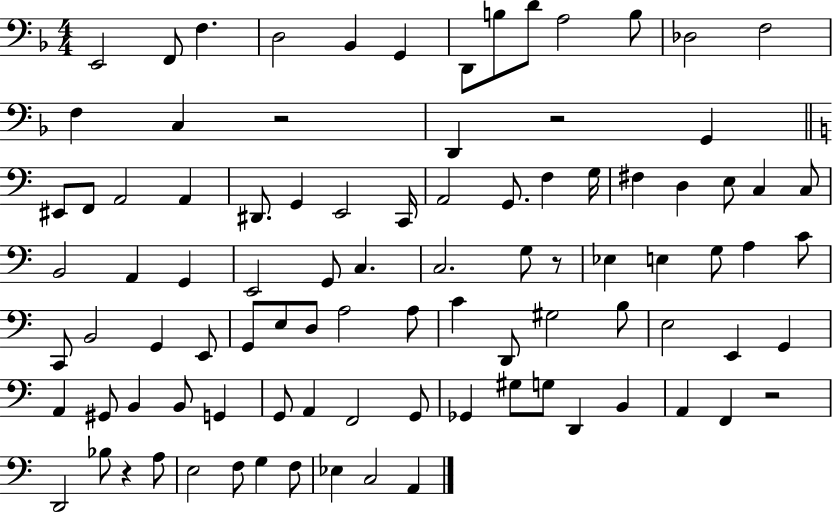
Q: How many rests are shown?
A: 5